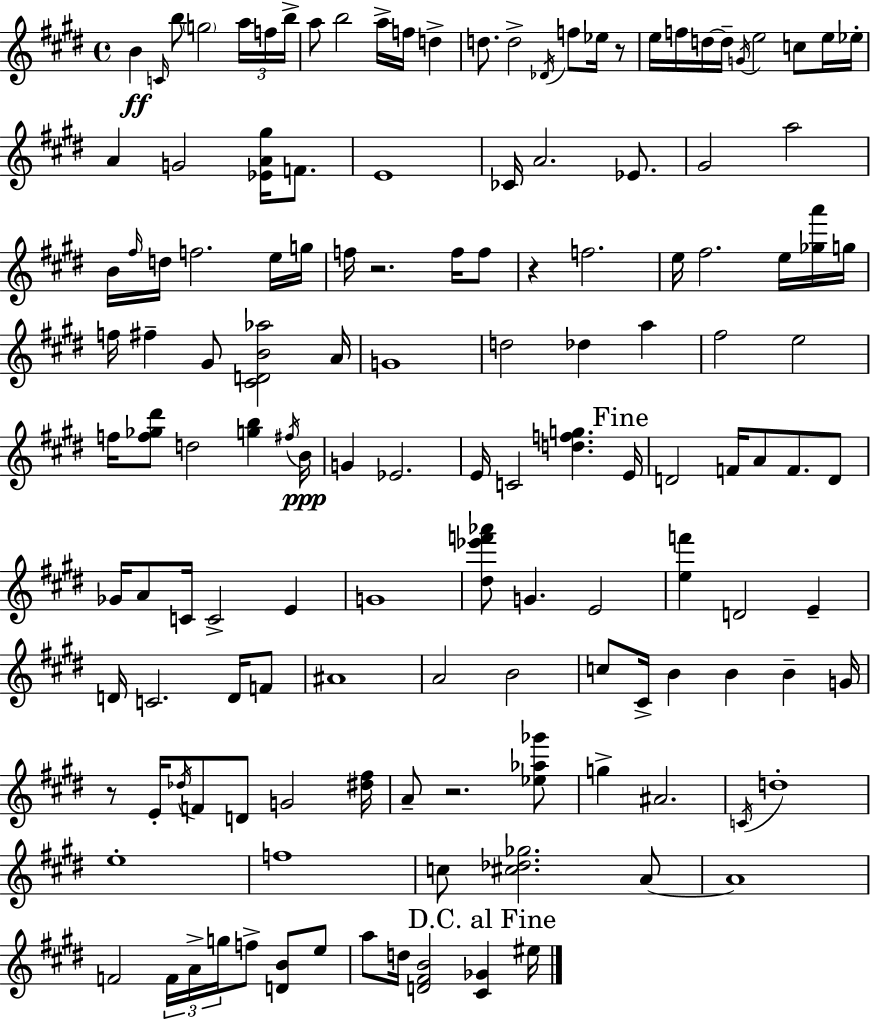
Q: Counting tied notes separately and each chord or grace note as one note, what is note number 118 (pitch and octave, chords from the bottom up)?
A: F5